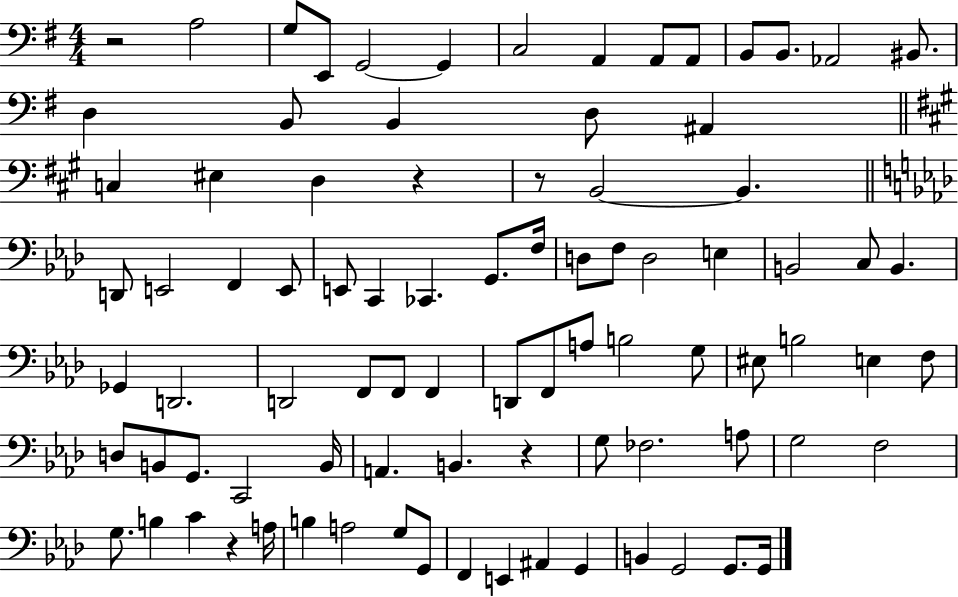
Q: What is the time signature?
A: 4/4